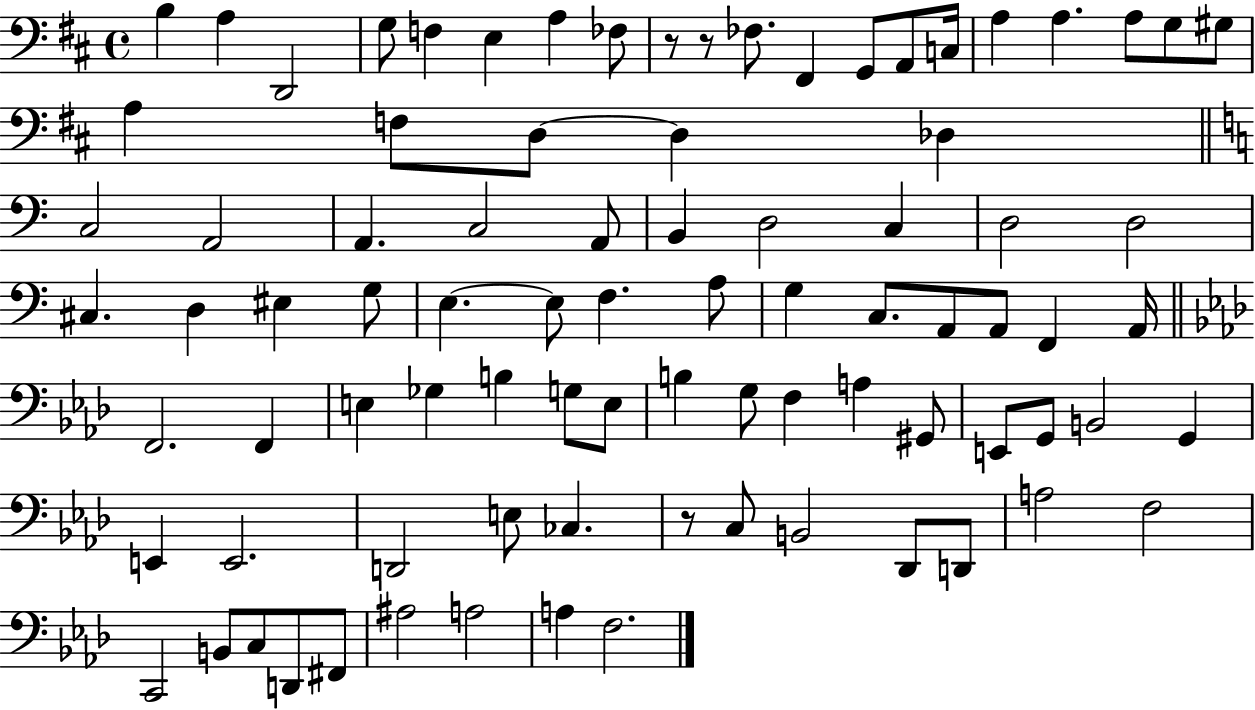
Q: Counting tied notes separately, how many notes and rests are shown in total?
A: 86